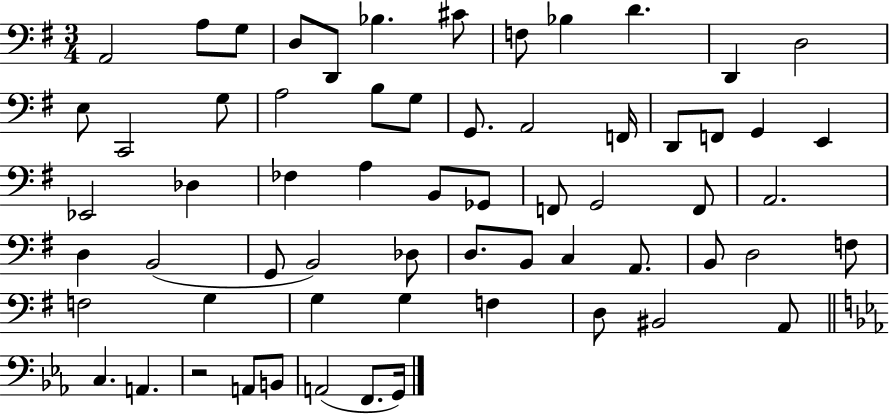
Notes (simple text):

A2/h A3/e G3/e D3/e D2/e Bb3/q. C#4/e F3/e Bb3/q D4/q. D2/q D3/h E3/e C2/h G3/e A3/h B3/e G3/e G2/e. A2/h F2/s D2/e F2/e G2/q E2/q Eb2/h Db3/q Fb3/q A3/q B2/e Gb2/e F2/e G2/h F2/e A2/h. D3/q B2/h G2/e B2/h Db3/e D3/e. B2/e C3/q A2/e. B2/e D3/h F3/e F3/h G3/q G3/q G3/q F3/q D3/e B#2/h A2/e C3/q. A2/q. R/h A2/e B2/e A2/h F2/e. G2/s